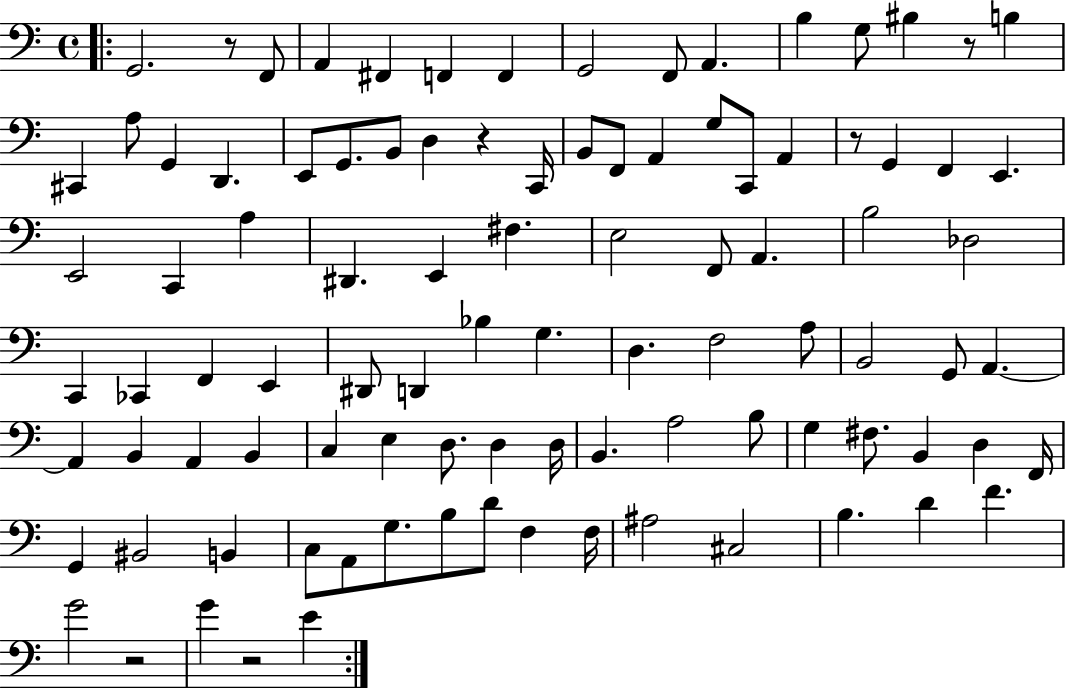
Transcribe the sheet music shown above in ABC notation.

X:1
T:
M:C
L:1/8
K:C clef=bass
|: G,,6 z F,, | A,,2 ^F,,2 =F,,2 =F,,2 | G,,4 F,, A,,3 | B,2 G, ^B,2 z =B,2 |
^C,,2 A, G,,2 D,,3 | E,, G,,3/2 B,, D,2 z2 C,,/2 | B,, F,, A,,2 G, C,, A,,2 | z G,,2 F,,2 E,,3 |
E,,4 C,,2 A,2 | ^D,,3 E,,2 ^F,3 | E,4 F,, A,,3 | B,4 _D,4 |
C,,2 _C,,2 F,,2 E,,2 | ^D,, =D,,2 _B,2 G,3 | D,3 F,4 A, | B,,4 G,, A,,3- |
A,,2 B,,2 A,,2 B,,2 | C,2 E,2 D,3/2 D,2 D,/2 | B,,3 A,4 B, | G,2 ^F,3/2 B,,2 D,2 =F,,/2 |
G,,2 ^B,,4 =B,,2 | C, A,, G,3/2 B, D F,2 F,/2 | ^A,4 ^C,4 | B,3 D2 F3 |
G4 z4 | G2 z4 E2 :|